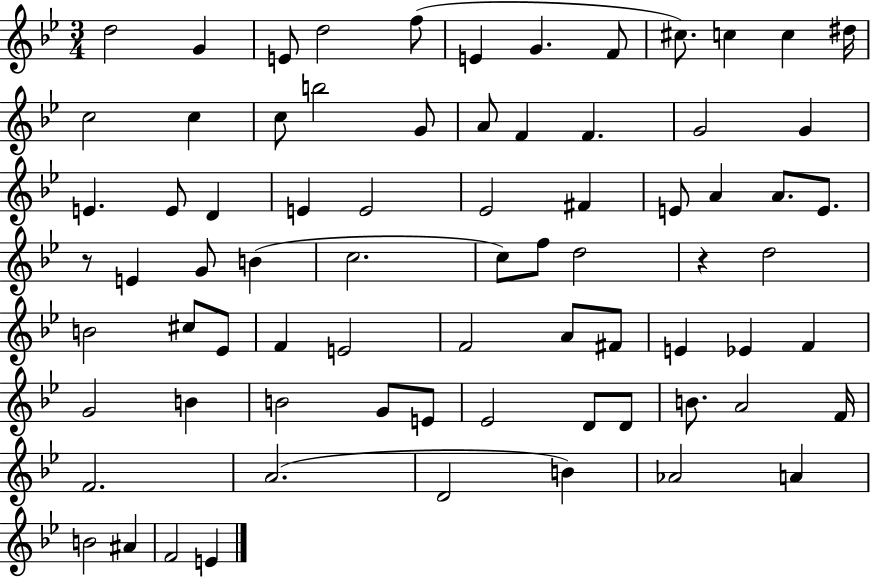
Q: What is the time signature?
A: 3/4